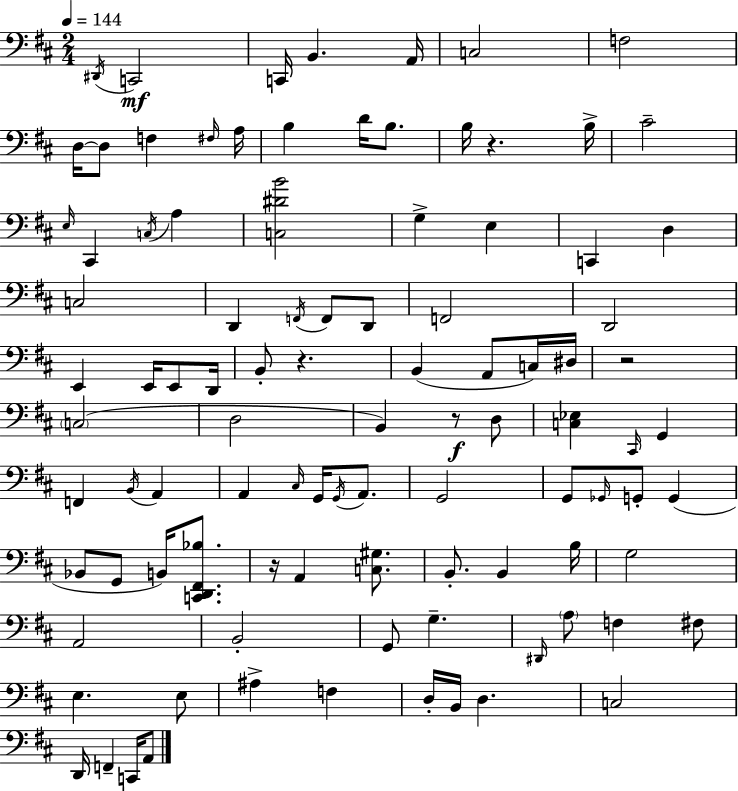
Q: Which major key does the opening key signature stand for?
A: D major